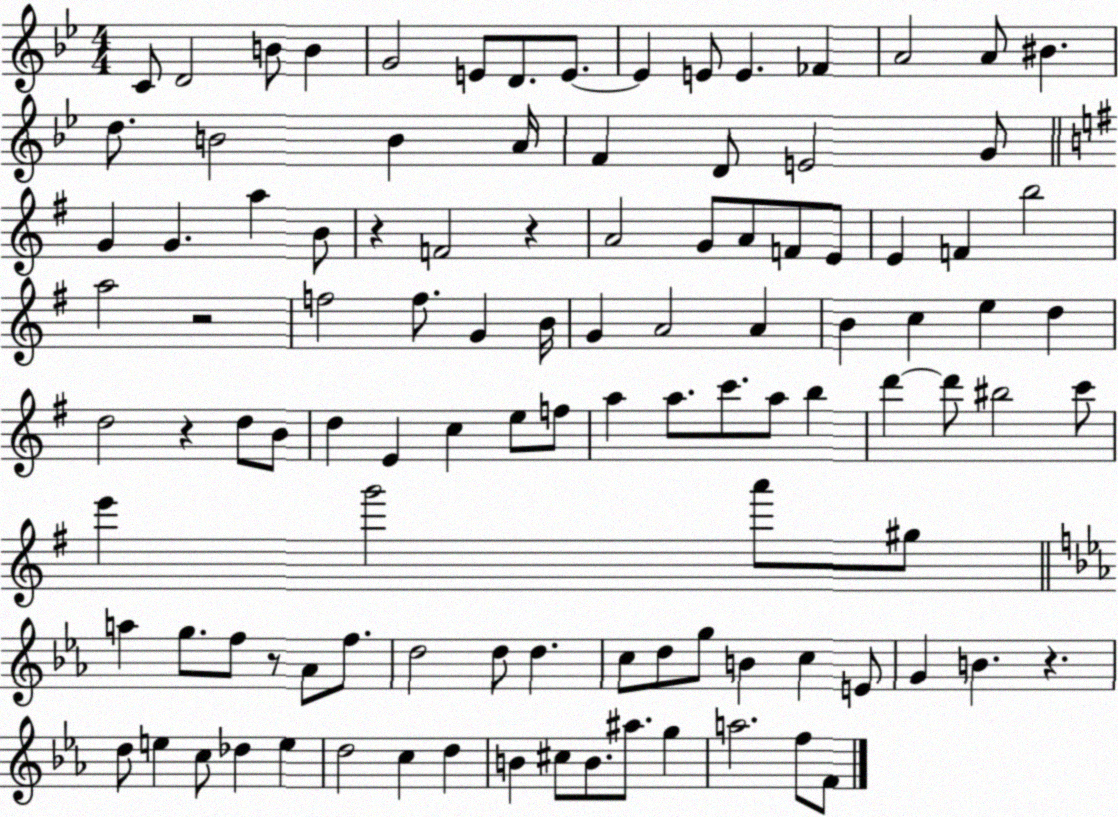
X:1
T:
M:4/4
L:1/8
K:Bb
C D4 =B =B2 | G4 =E D3/2 =E3/2- | =E2 =E =E3 _F2 | A4 A ^B3 |
d3/2 =B4 =B2 A/2 | F2 D =E4 G ||
K:G
G2 G3 a2 B | z2 =F4 z2 | A4 G A =F E | E2 =F2 b4 |
a4 z4 | =f4 =f3/2 G2 B/2 | G2 A4 A2 | B2 c2 e2 d2 |
d4 z2 d B | d2 E2 c2 e =f | a2 a3/2 c'3/2 a b2 | d'2- d' ^b4 c' |
e'2 g'4 a' ^g ||
K:Eb
=a2 g3/2 f z _A f3/2 | d4 d d3 | c d g =B2 c2 =E | G2 =B3 z3 |
d =e2 c _d2 =e2 | d4 c2 d2 | =B2 ^c =B3/2 ^a3/2 g2 | =a6 f F |]